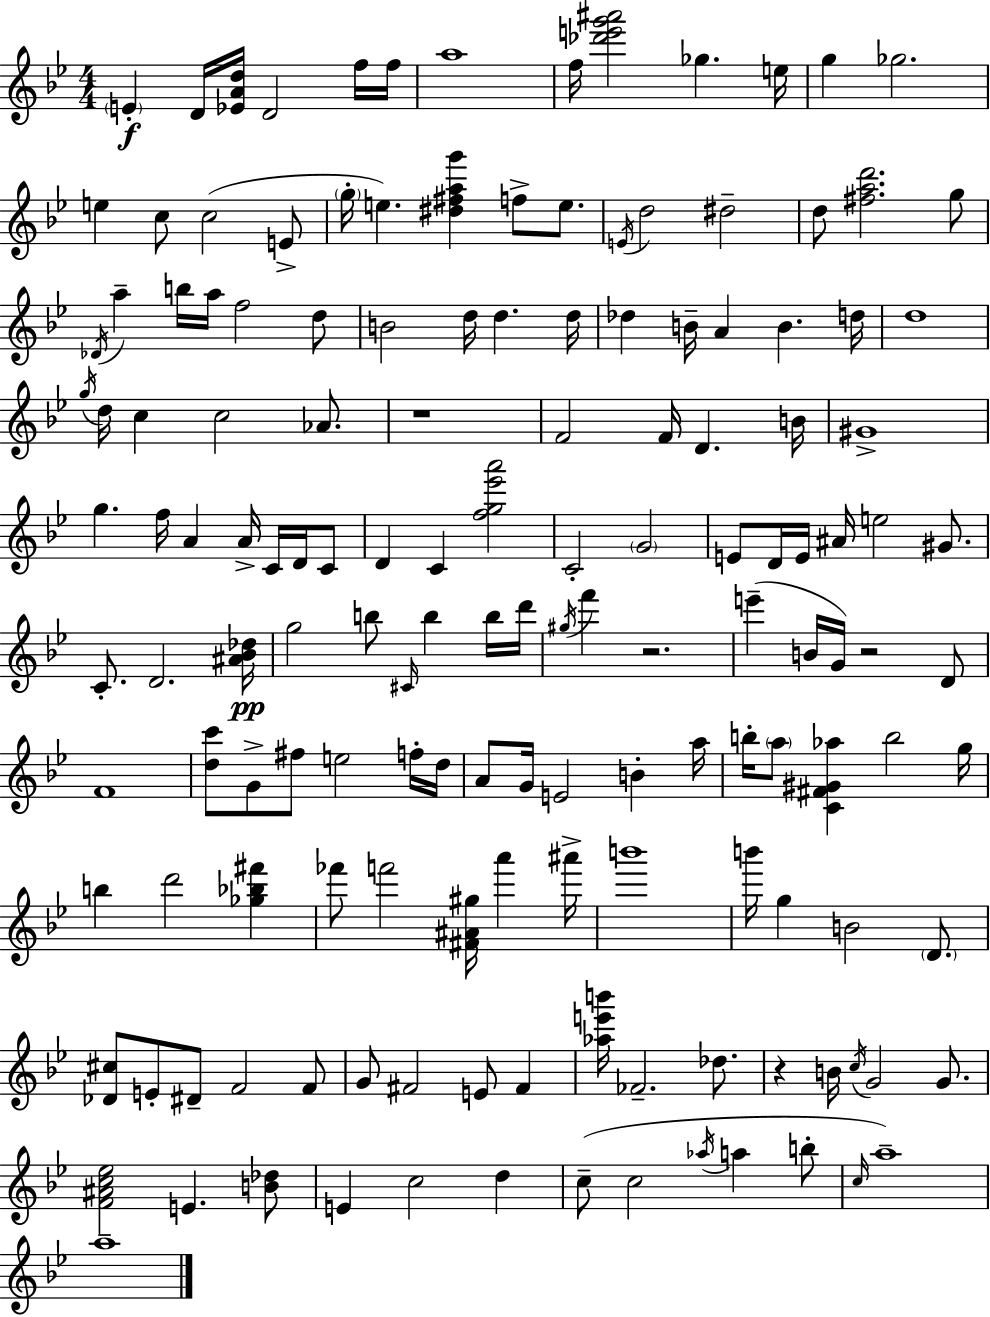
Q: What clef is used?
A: treble